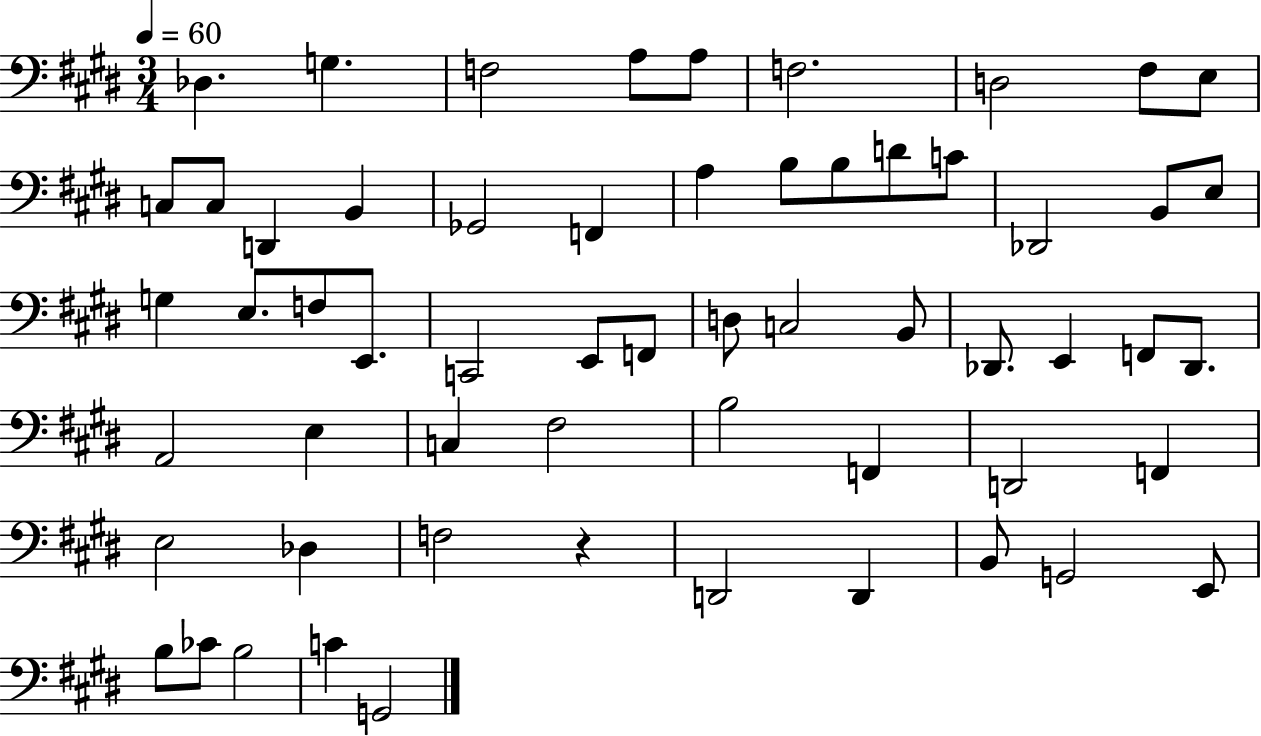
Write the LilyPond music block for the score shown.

{
  \clef bass
  \numericTimeSignature
  \time 3/4
  \key e \major
  \tempo 4 = 60
  des4. g4. | f2 a8 a8 | f2. | d2 fis8 e8 | \break c8 c8 d,4 b,4 | ges,2 f,4 | a4 b8 b8 d'8 c'8 | des,2 b,8 e8 | \break g4 e8. f8 e,8. | c,2 e,8 f,8 | d8 c2 b,8 | des,8. e,4 f,8 des,8. | \break a,2 e4 | c4 fis2 | b2 f,4 | d,2 f,4 | \break e2 des4 | f2 r4 | d,2 d,4 | b,8 g,2 e,8 | \break b8 ces'8 b2 | c'4 g,2 | \bar "|."
}